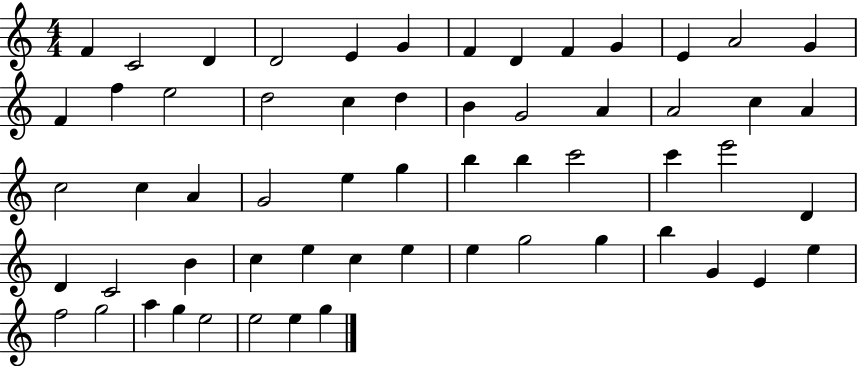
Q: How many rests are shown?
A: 0